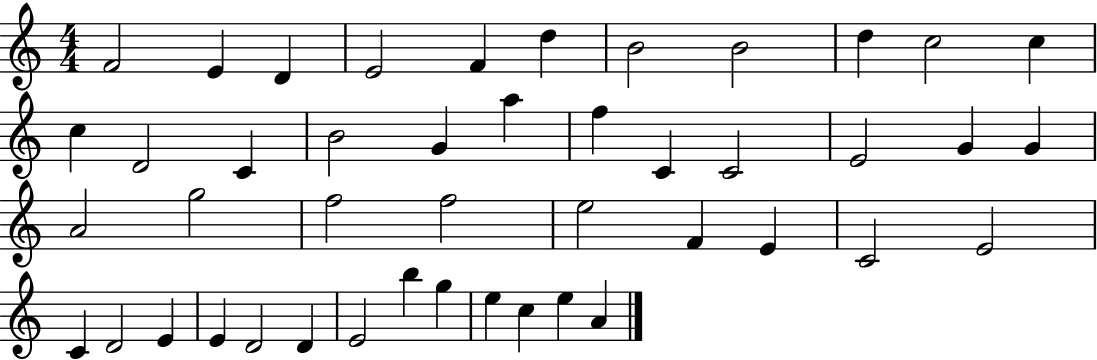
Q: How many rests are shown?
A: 0